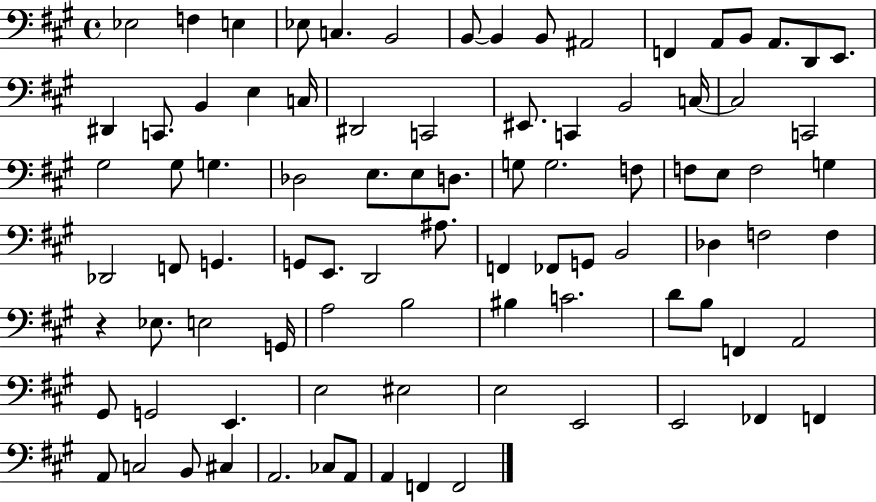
Eb3/h F3/q E3/q Eb3/e C3/q. B2/h B2/e B2/q B2/e A#2/h F2/q A2/e B2/e A2/e. D2/e E2/e. D#2/q C2/e. B2/q E3/q C3/s D#2/h C2/h E#2/e. C2/q B2/h C3/s C3/h C2/h G#3/h G#3/e G3/q. Db3/h E3/e. E3/e D3/e. G3/e G3/h. F3/e F3/e E3/e F3/h G3/q Db2/h F2/e G2/q. G2/e E2/e. D2/h A#3/e. F2/q Fb2/e G2/e B2/h Db3/q F3/h F3/q R/q Eb3/e. E3/h G2/s A3/h B3/h B#3/q C4/h. D4/e B3/e F2/q A2/h G#2/e G2/h E2/q. E3/h E#3/h E3/h E2/h E2/h Fb2/q F2/q A2/e C3/h B2/e C#3/q A2/h. Cb3/e A2/e A2/q F2/q F2/h